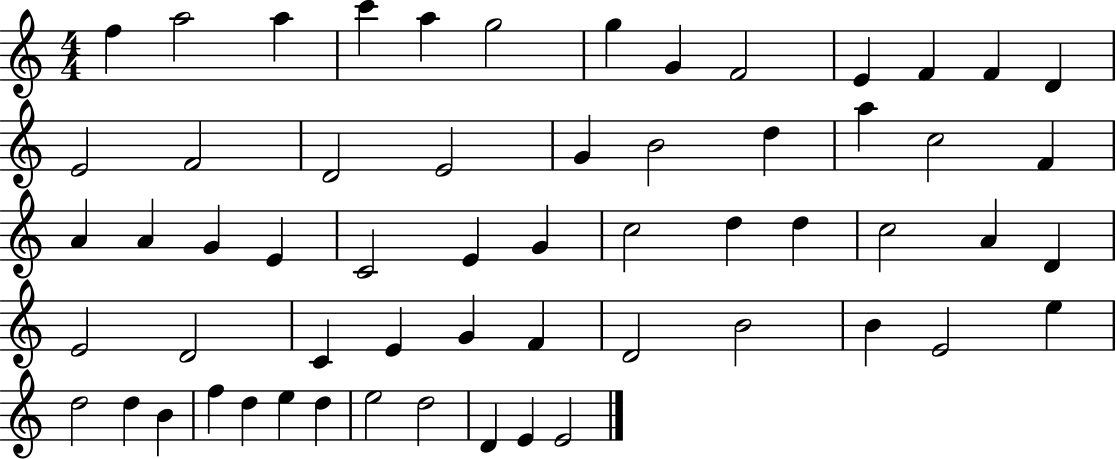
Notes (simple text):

F5/q A5/h A5/q C6/q A5/q G5/h G5/q G4/q F4/h E4/q F4/q F4/q D4/q E4/h F4/h D4/h E4/h G4/q B4/h D5/q A5/q C5/h F4/q A4/q A4/q G4/q E4/q C4/h E4/q G4/q C5/h D5/q D5/q C5/h A4/q D4/q E4/h D4/h C4/q E4/q G4/q F4/q D4/h B4/h B4/q E4/h E5/q D5/h D5/q B4/q F5/q D5/q E5/q D5/q E5/h D5/h D4/q E4/q E4/h